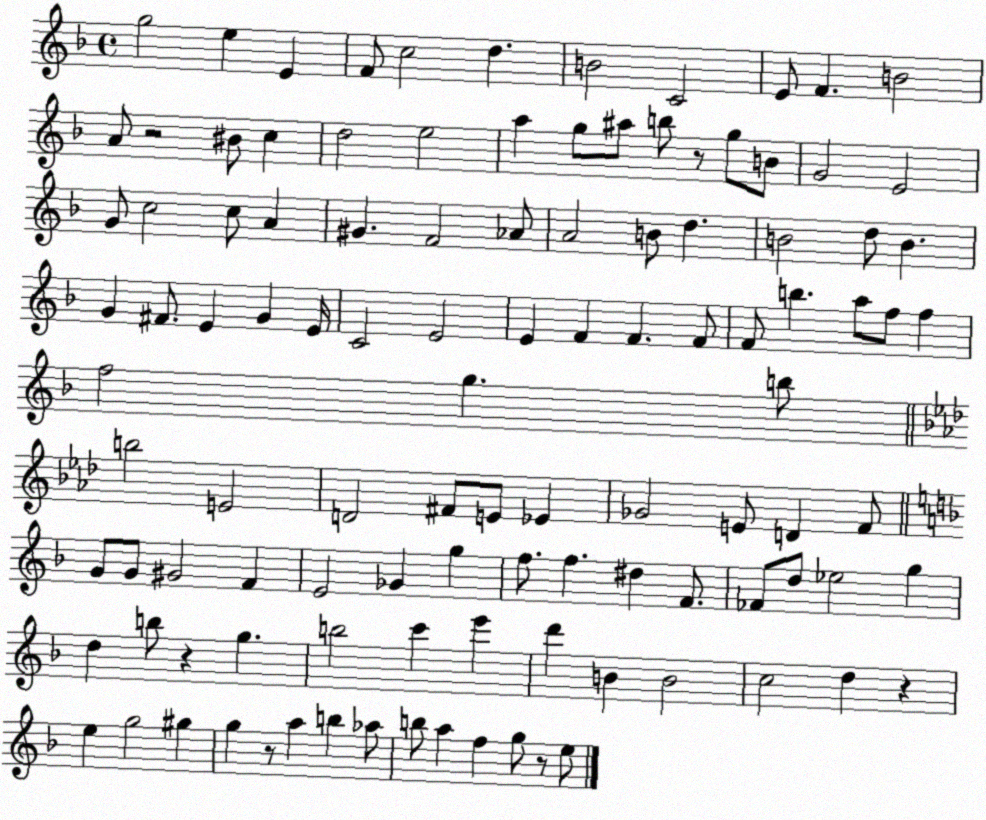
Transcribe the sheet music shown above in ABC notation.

X:1
T:
M:C
L:1/8
K:F
g4 e2 E2 | F c4 d3 | =B4 C4 | E F3 =B4 |
A z4 ^B c2 | d4 e4 | a2 g ^a =b z g =B | G4 E4 |
G c4 c A2 | ^G3 F4 _A | A4 =B d3 | =B4 d =B3 |
G2 ^F3/2 E2 G2 E/2 | C4 E4 | E2 F2 F3 F | F =b3 a f f2 |
f4 g3 =b ||
K:Fm
=b4 =E4 | =D4 ^F =E _E2 | _G4 =E =D2 F ||
K:F
G G ^G4 F2 | E4 _G2 =g2 | f3/2 f3 ^d2 F3/2 | _F d _e4 g2 |
d2 =b z2 g3 | =b4 c'2 e'2 | d'2 =B2 =B4 | c4 d2 z2 |
e2 g4 ^g2 | g2 z a2 =b2 _a | =b a2 f2 g z e |]